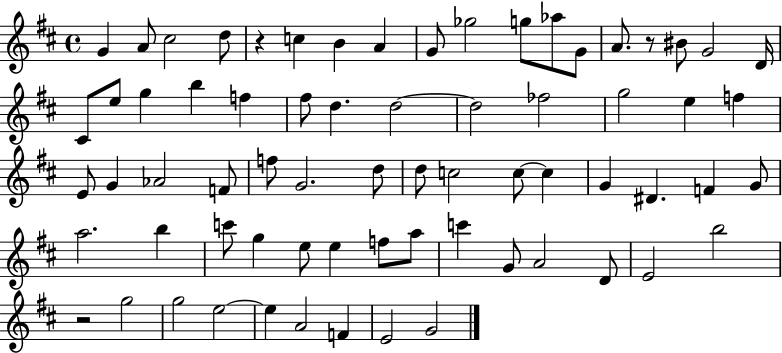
X:1
T:
M:C
L:1/8
K:D
G2 A c4 d | z2 =c2 B2 A2 | G _g4 =g _a =G | A3/2 z ^B G4 D/2 |
C e g2 b2 =f2 | f d3 d4- | d4 _f4 | g4 e2 =f2 |
E G2 _A4 =F | =f G6 d | d =c4 =c- =c2 | G2 ^D3 =F2 G |
a6 b2 | =c' g2 e e2 =f a | =c'2 G A4 D | E4 b4 |
z4 g4 | g4 e4- | e2 A4 =F2 | E4 G4 |]